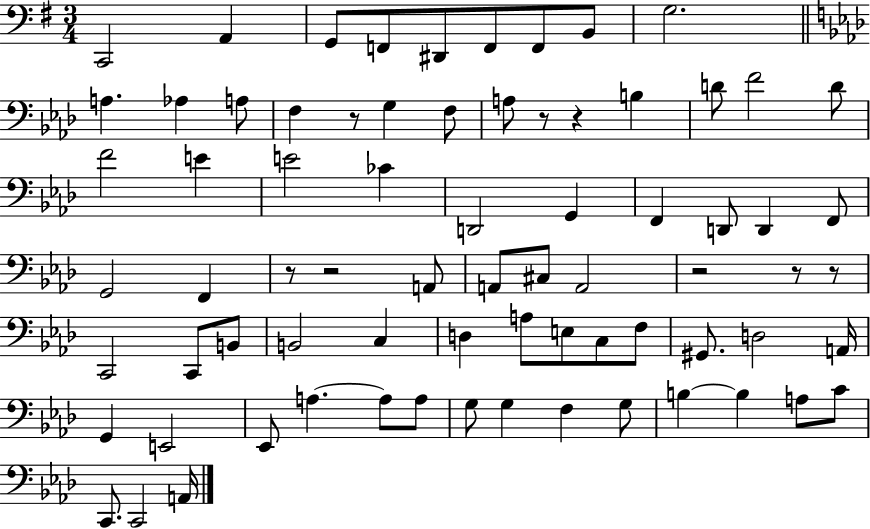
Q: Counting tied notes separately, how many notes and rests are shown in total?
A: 74